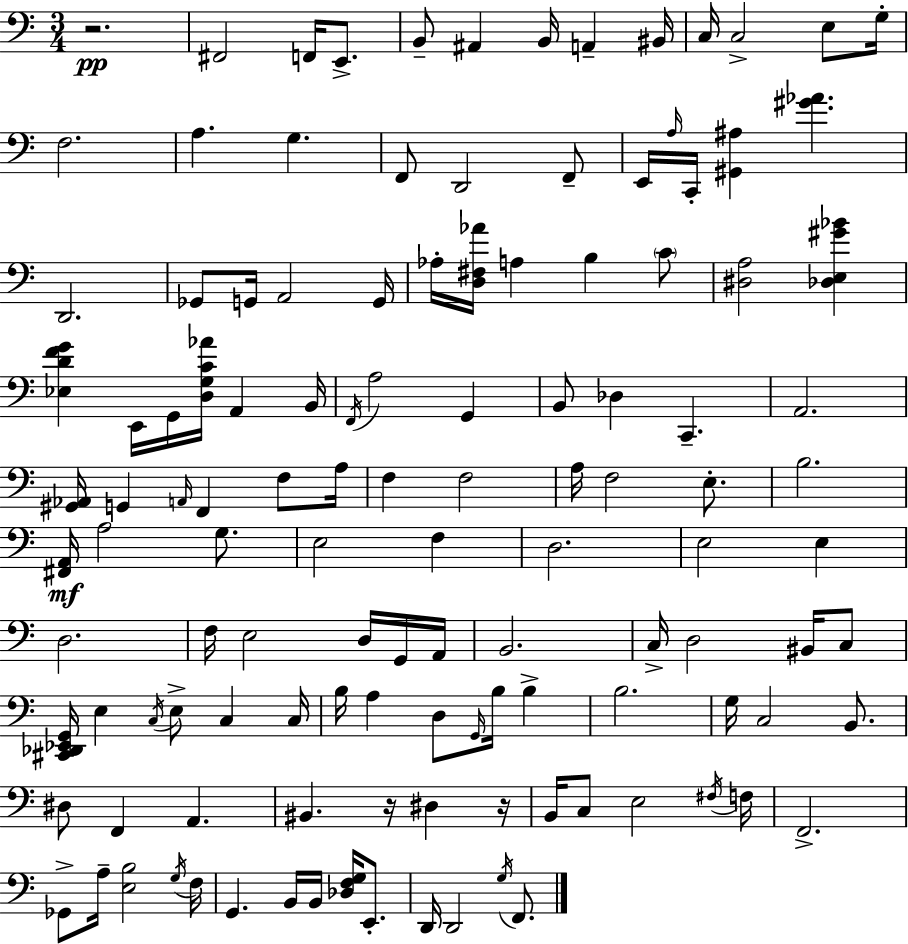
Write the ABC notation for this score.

X:1
T:
M:3/4
L:1/8
K:Am clef=bass
!pp!z6 | ^F,,4 =F,,/2 !accent!E,,3/2 | !tenuto!B,, ^A,,2 B,,/2 !tenuto!=A,,2 ^B,,/2 | C,/2 !accent!C,4 E, .G,/2 |
F,6 | A,3 G,3 | F,, D,,4 !tenuto!F,, | E,,/2 {A,/2} .C,,/2 [^G,,^A,]2 [^G_A]3 |
D,,6 | _G,, =G,,/2 A,,4 =G,,/2 | ._A,/2 [D,^F,_A]/2 =A,2 B,2 C | [^D,A,]4 [_D,E,^G_B]2 |
[_E,DFG]2 =E,,/2 G,,/2 [D,G,C_A]/2 =A,,2 B,,/2 | {/F,,/2} A,4 G,,2 | B,, _D,2 !tenuto!C,,3 | A,,6 |
[^G,,_A,,]/2 =G,,2 {=A,,/2} F,,2 F, =A,/2 | F,2 F,4 | A,/2 F,4 .E,3/2 | B,6 |
!mf![^F,,A,,]/2 A,4 G,3/2 | E,4 F,2 | D,6 | E,4 E,2 |
D,6 | F,/2 E,4 D,/2 G,,/2 A,,/2 | B,,6 | !accent!C,/2 D,4 ^B,,/2 C, |
[^C,,_D,,_E,,G,,]/2 =E,2 {/=C,/2} !accent!=E, =C,2 =C,/2 | B,/2 A,2 D, {G,,/2} B,/2 !accent!B,2 | B,6 | G,/2 C,4 B,,3/2 |
^D, F,,2 A,,3 | ^B,,3 z/2 ^D,2 z/2 | B,,/2 C, E,4 {/^F,/2} =F,/2 | !accent!F,,6 |
!accent!_G,, !tenuto!A,/2 [E,B,]4 {/=G,/2} F,/2 | G,,3 B,,/2 B,,/2 [_D,F,G,]/2 .E,,3/2 | D,,/2 D,,4 {/G,/2} F,,3/2 |]